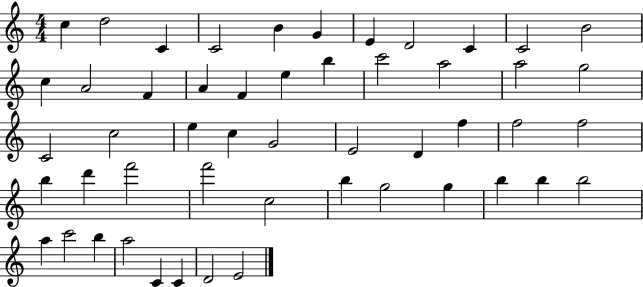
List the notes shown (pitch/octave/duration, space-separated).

C5/q D5/h C4/q C4/h B4/q G4/q E4/q D4/h C4/q C4/h B4/h C5/q A4/h F4/q A4/q F4/q E5/q B5/q C6/h A5/h A5/h G5/h C4/h C5/h E5/q C5/q G4/h E4/h D4/q F5/q F5/h F5/h B5/q D6/q F6/h F6/h C5/h B5/q G5/h G5/q B5/q B5/q B5/h A5/q C6/h B5/q A5/h C4/q C4/q D4/h E4/h